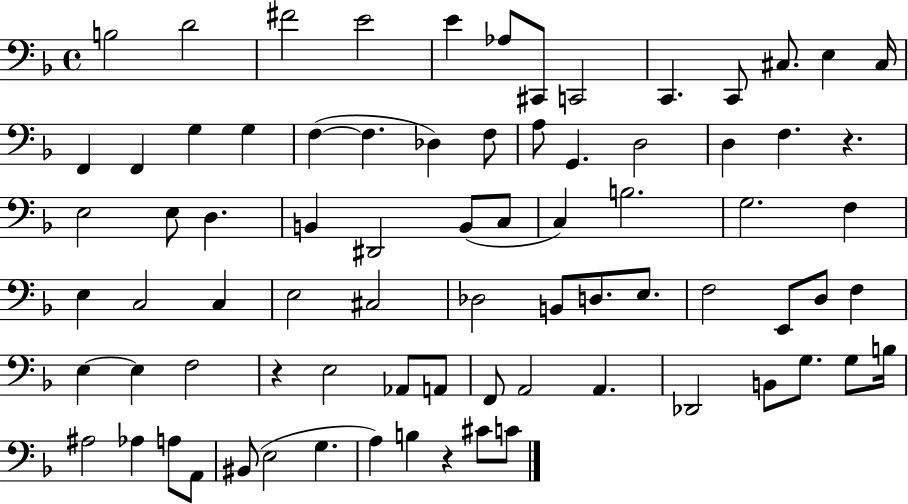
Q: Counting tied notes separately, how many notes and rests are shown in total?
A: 78